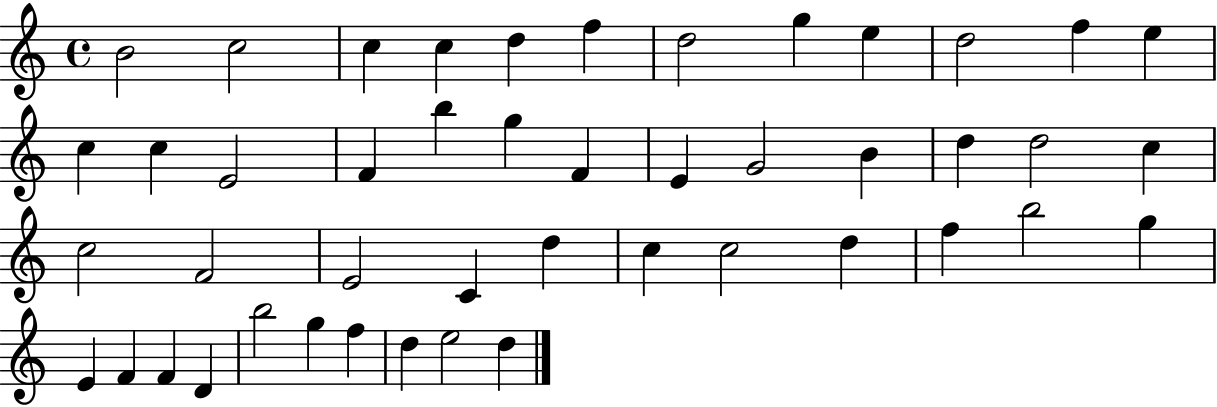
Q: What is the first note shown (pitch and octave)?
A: B4